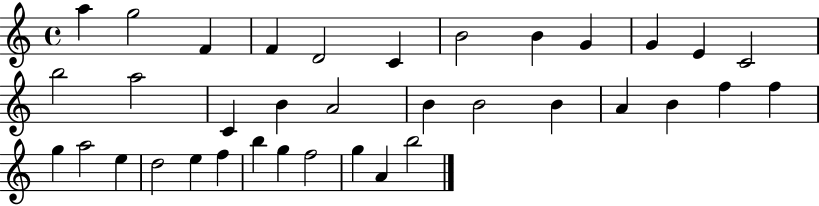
X:1
T:
M:C
L:1/8
K:C
a2 g4 F2 | F2 D4 C2 | B4 B2 G2 | G2 E2 C4 |
b4 a4 | C2 B2 A4 | B2 B4 B2 | A2 B2 f2 f2 |
g2 a4 e2 | d4 e2 f2 | b2 g2 f4 | g2 A2 b4 |]